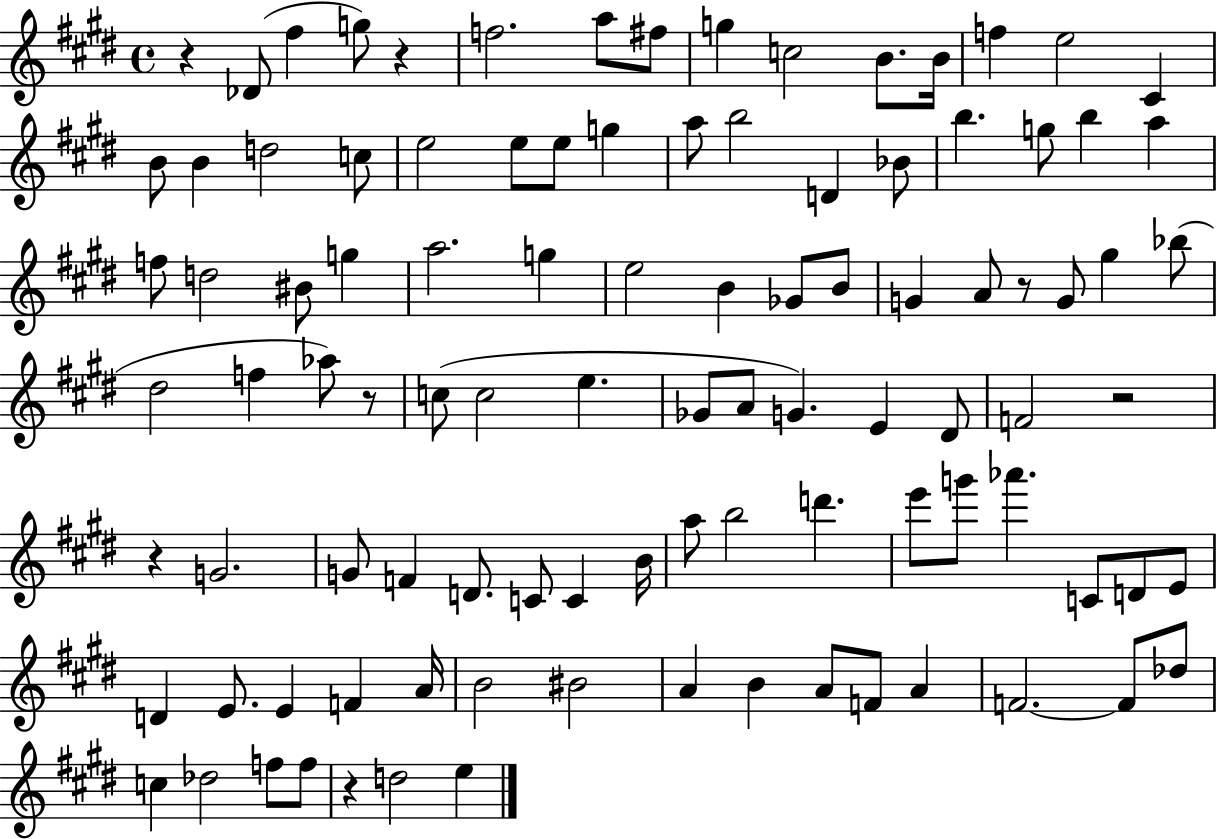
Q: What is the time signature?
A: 4/4